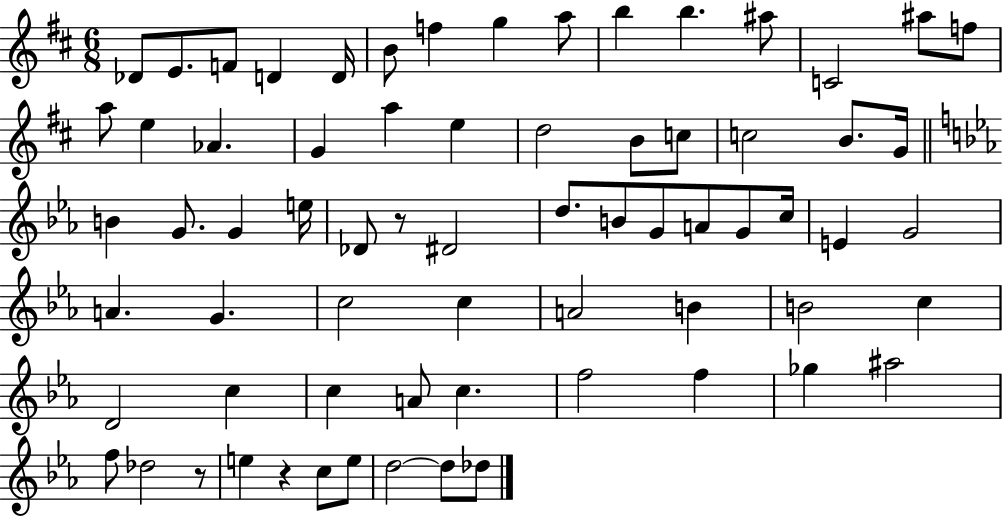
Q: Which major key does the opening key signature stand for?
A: D major